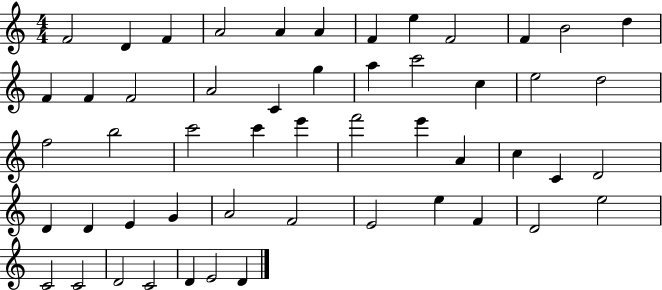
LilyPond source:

{
  \clef treble
  \numericTimeSignature
  \time 4/4
  \key c \major
  f'2 d'4 f'4 | a'2 a'4 a'4 | f'4 e''4 f'2 | f'4 b'2 d''4 | \break f'4 f'4 f'2 | a'2 c'4 g''4 | a''4 c'''2 c''4 | e''2 d''2 | \break f''2 b''2 | c'''2 c'''4 e'''4 | f'''2 e'''4 a'4 | c''4 c'4 d'2 | \break d'4 d'4 e'4 g'4 | a'2 f'2 | e'2 e''4 f'4 | d'2 e''2 | \break c'2 c'2 | d'2 c'2 | d'4 e'2 d'4 | \bar "|."
}